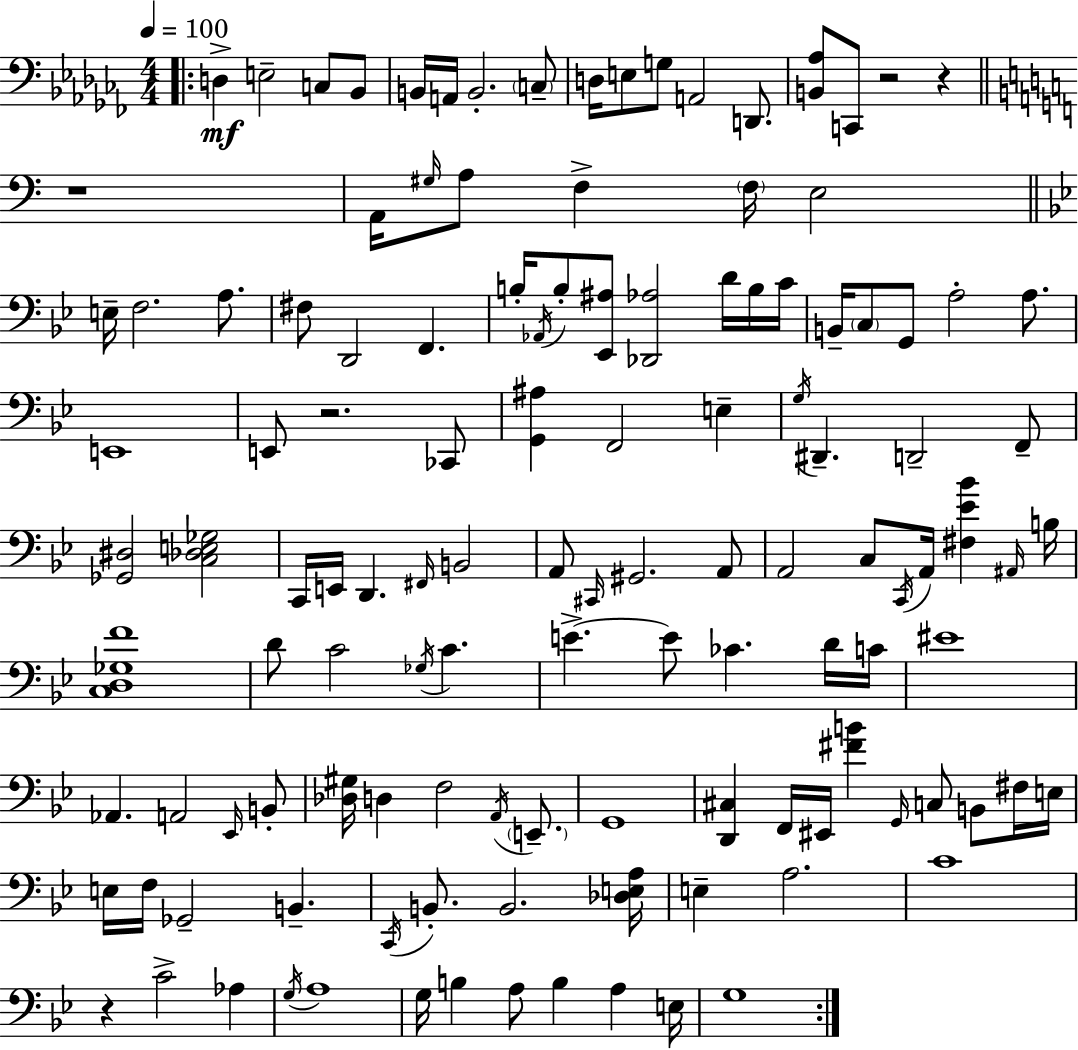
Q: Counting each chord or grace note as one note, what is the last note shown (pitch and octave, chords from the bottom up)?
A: G3